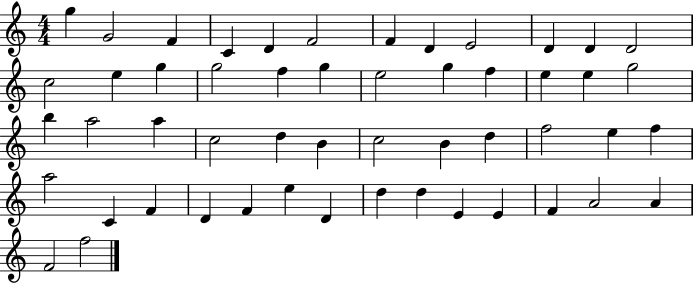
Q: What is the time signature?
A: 4/4